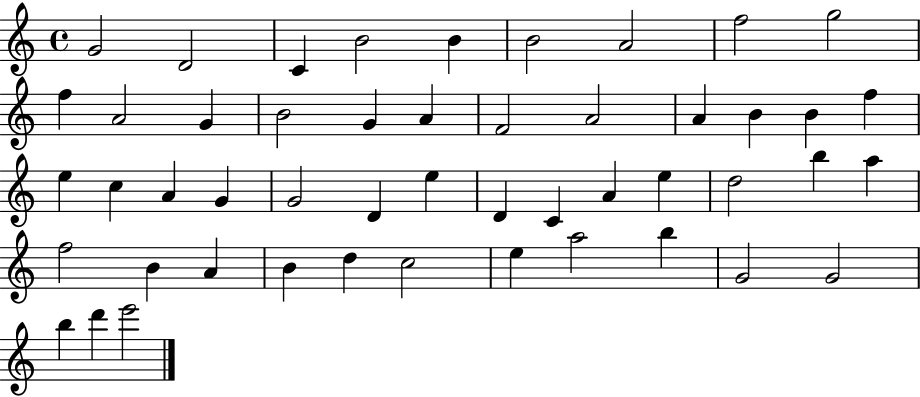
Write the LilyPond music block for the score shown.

{
  \clef treble
  \time 4/4
  \defaultTimeSignature
  \key c \major
  g'2 d'2 | c'4 b'2 b'4 | b'2 a'2 | f''2 g''2 | \break f''4 a'2 g'4 | b'2 g'4 a'4 | f'2 a'2 | a'4 b'4 b'4 f''4 | \break e''4 c''4 a'4 g'4 | g'2 d'4 e''4 | d'4 c'4 a'4 e''4 | d''2 b''4 a''4 | \break f''2 b'4 a'4 | b'4 d''4 c''2 | e''4 a''2 b''4 | g'2 g'2 | \break b''4 d'''4 e'''2 | \bar "|."
}